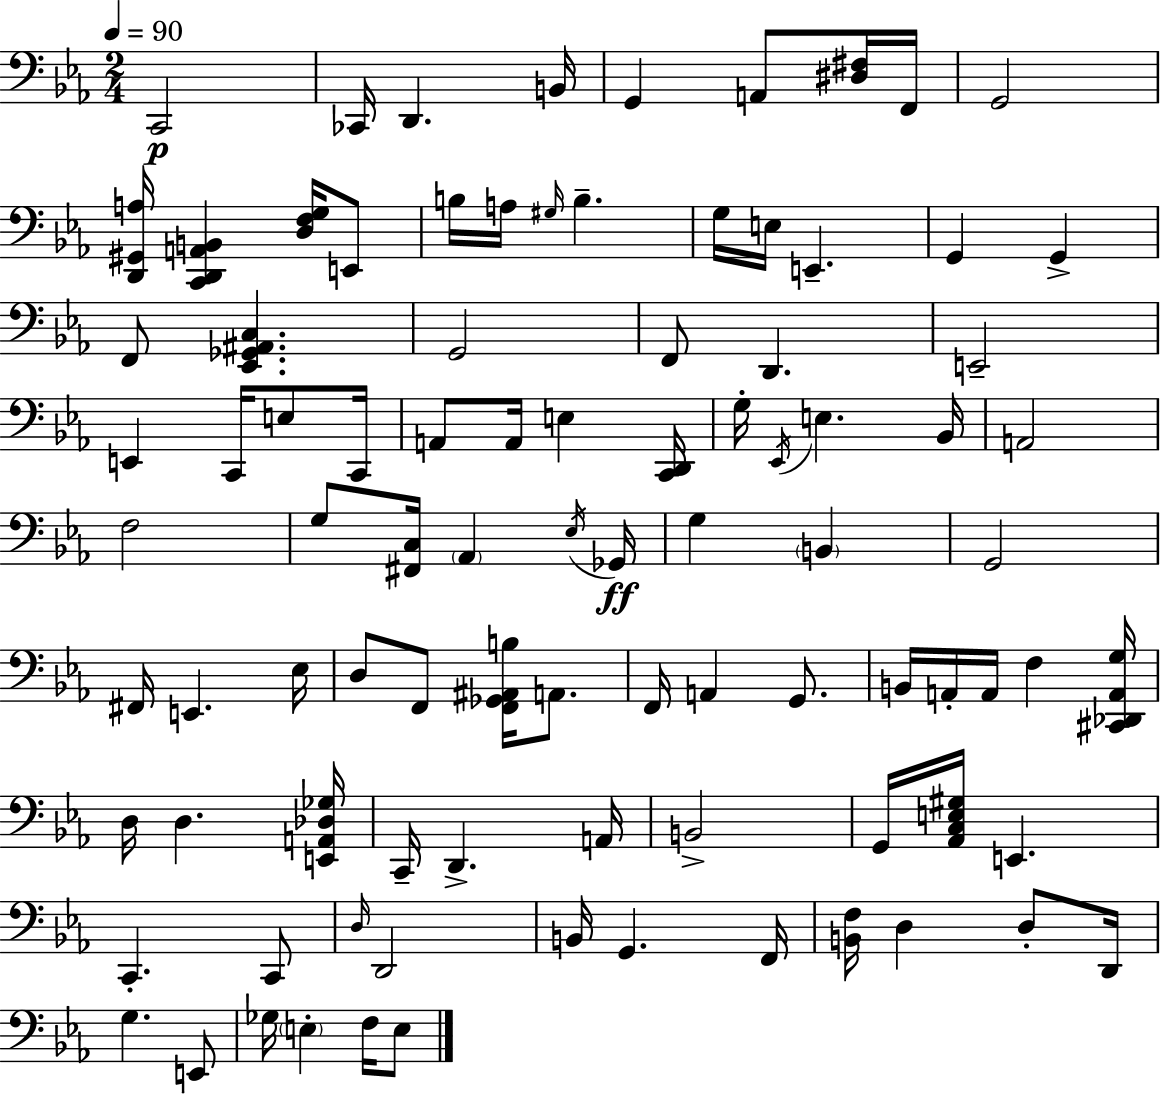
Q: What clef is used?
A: bass